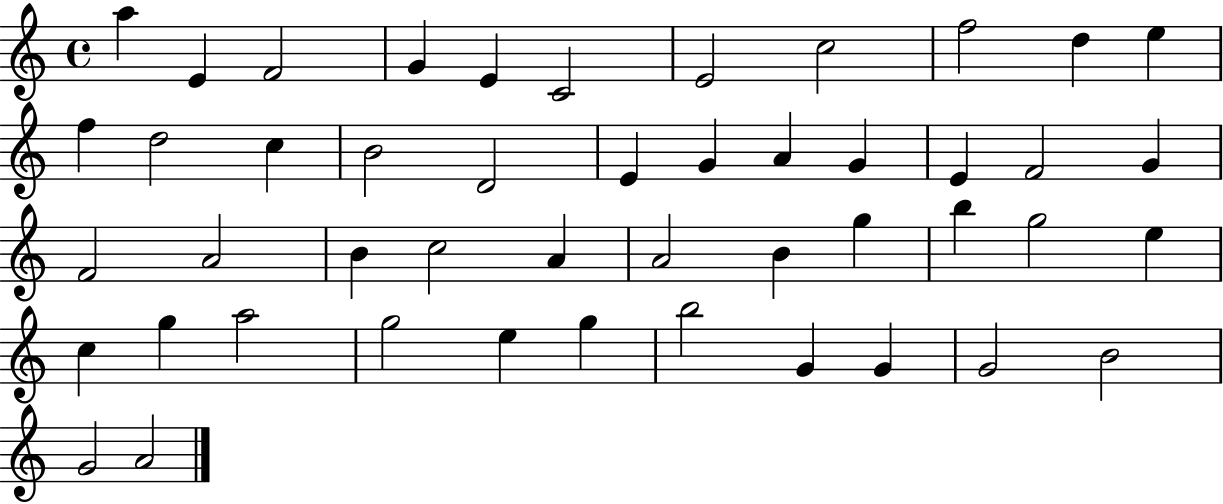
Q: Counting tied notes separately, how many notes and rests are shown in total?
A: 47